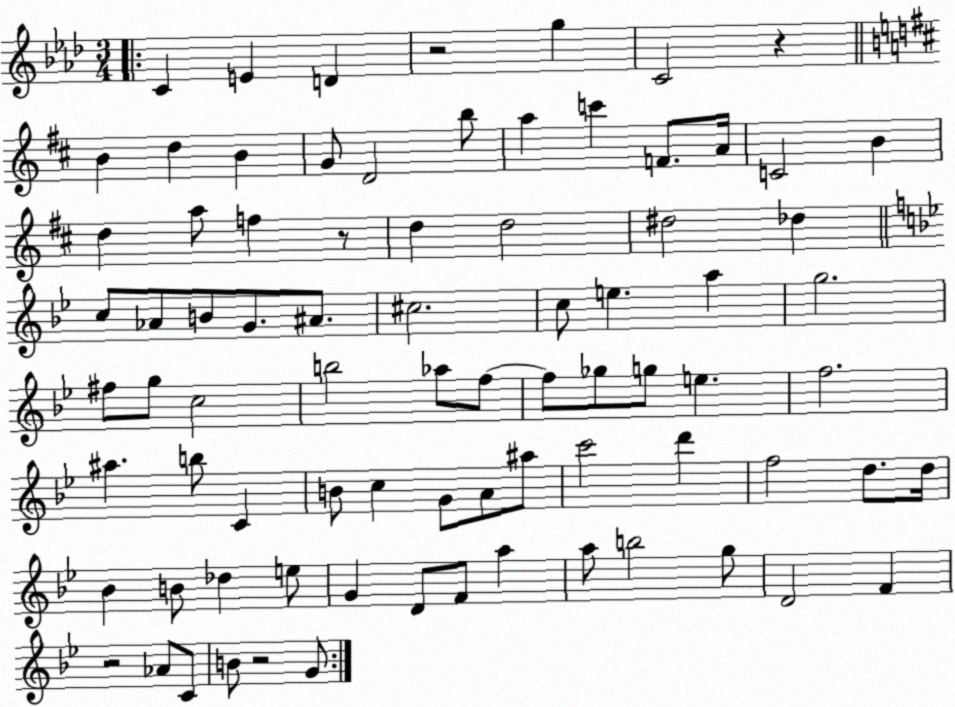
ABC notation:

X:1
T:
M:3/4
L:1/8
K:Ab
|: C2 =E2 =D2 | z4 g2 | C4 z2 ||
K:D
B2 d2 B2 | G D4 b | a2 =c'2 =F3/2 A/2 | =C4 B2 |
d2 a =f2 z | d2 d4 | ^d4 _d2 ||
K:Bb
c _A =B G3/2 ^A3/2 | ^c6 | c =e3 a2 | g6 |
^f g c4 | =b4 _a f- | f _g =g =e3 | f6 |
^a3 =b C2 | =B c2 G A ^a | c'4 d'2 | f4 d3/2 d/2 |
B2 =B _d2 =e | G2 D F a2 | a =b4 g | D4 F2 |
z4 _A C | =B z4 G :|